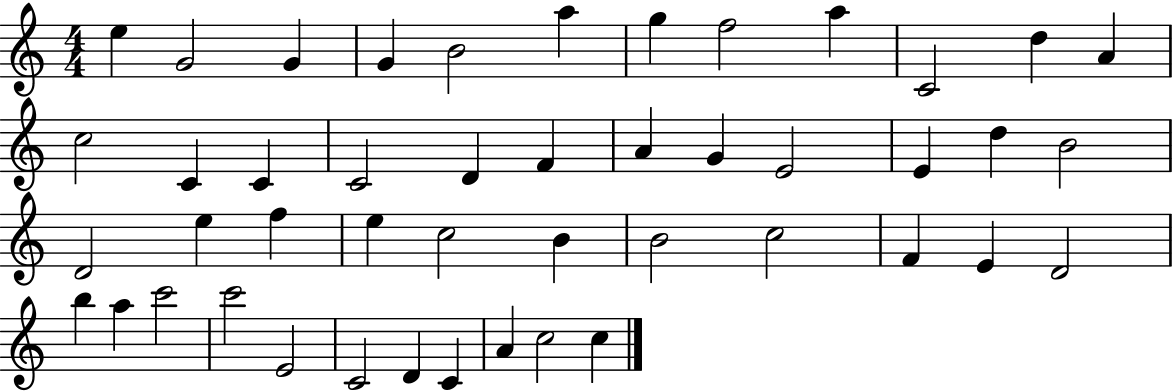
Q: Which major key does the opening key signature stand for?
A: C major